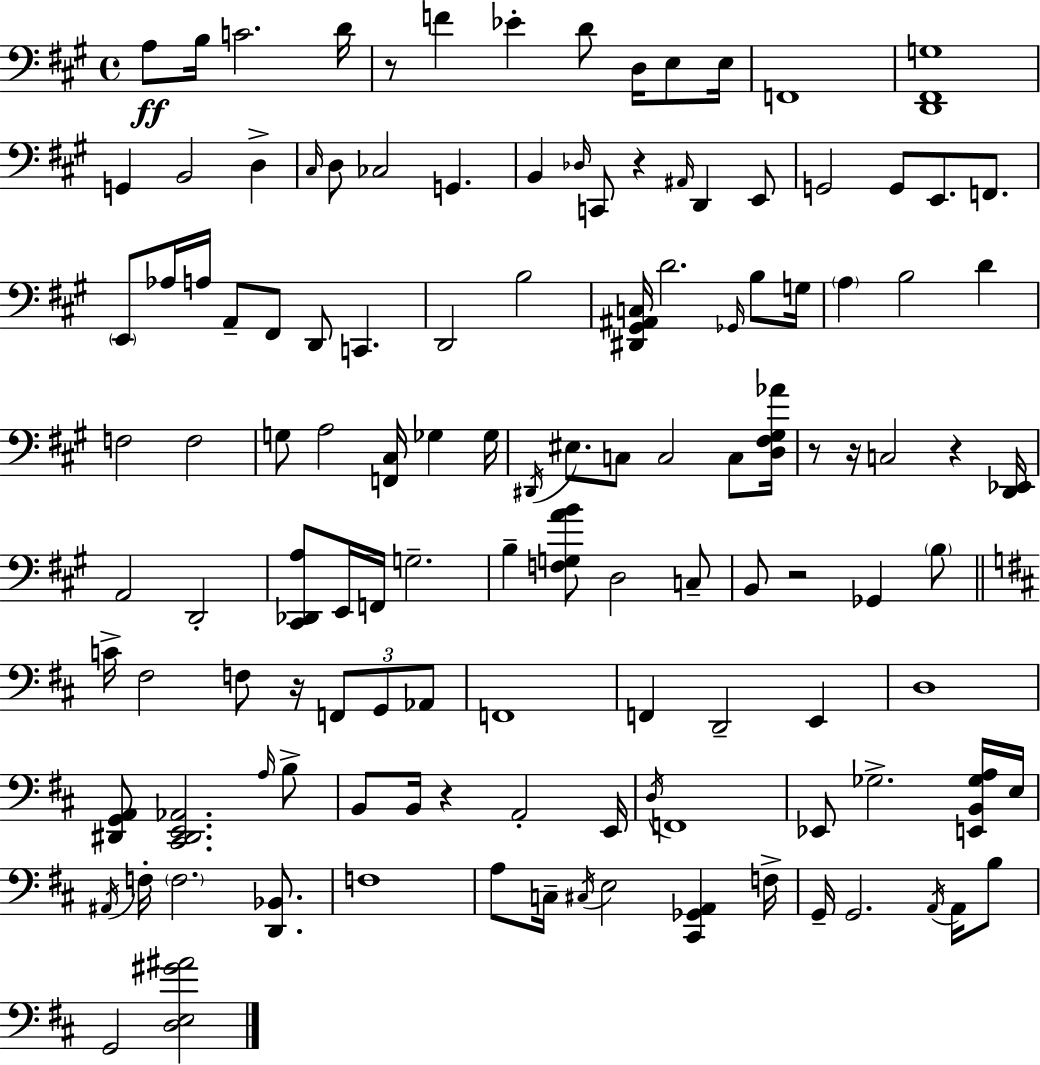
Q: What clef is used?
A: bass